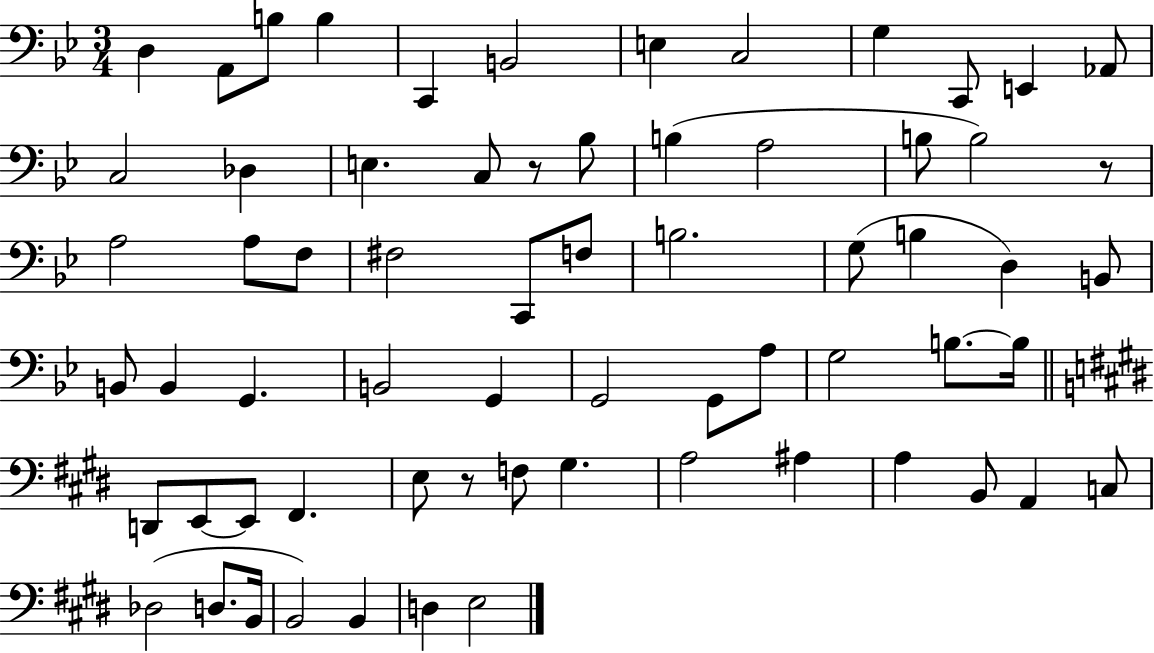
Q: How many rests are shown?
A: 3